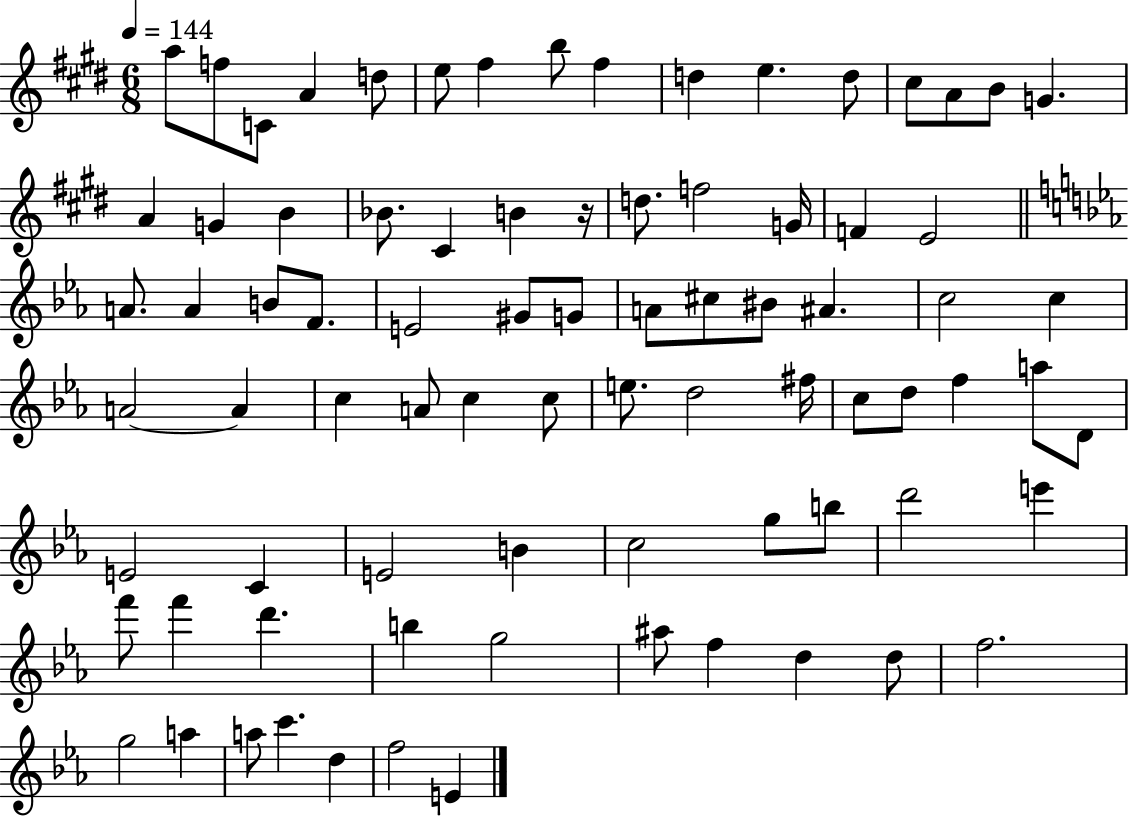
X:1
T:
M:6/8
L:1/8
Q:1/4=144
K:E
a =f =C A2 =d | e f2 b f2 | =d2 e3 =d | c A B =G3 |
A2 =G2 B2 | _B3/2 C2 =B2 z/2 | =d3/2 =f4 =G/2 | =F2 E4 ||
K:Eb
=A3/2 =A2 =B F3/2 | =E4 ^G =G | =A ^c ^B ^A3 | c4 c2 |
=A4- =A2 | c2 =A c2 c | =e3/2 d4 ^f/2 | c d f2 =a D |
=E4 C2 | =E4 =B2 | c4 g =b | d'4 =e'2 |
f' f'2 d'3 | =b2 g4 | ^a f2 d2 d | f6 |
g4 =a2 | =a c'3 d2 | f4 =E2 |]